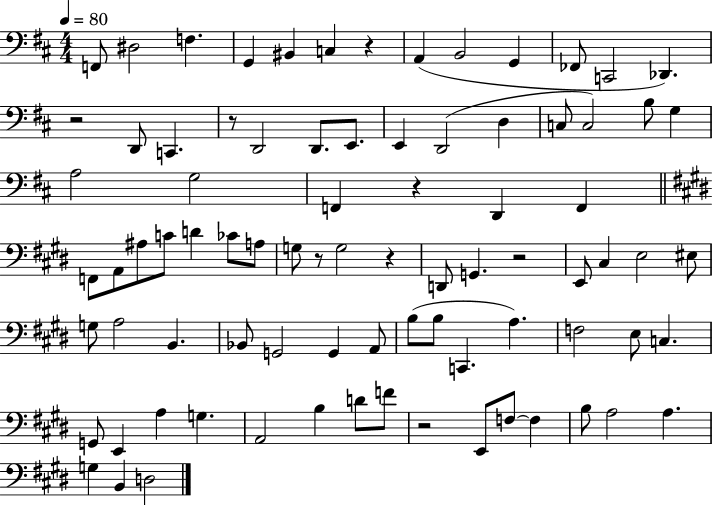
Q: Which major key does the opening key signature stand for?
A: D major